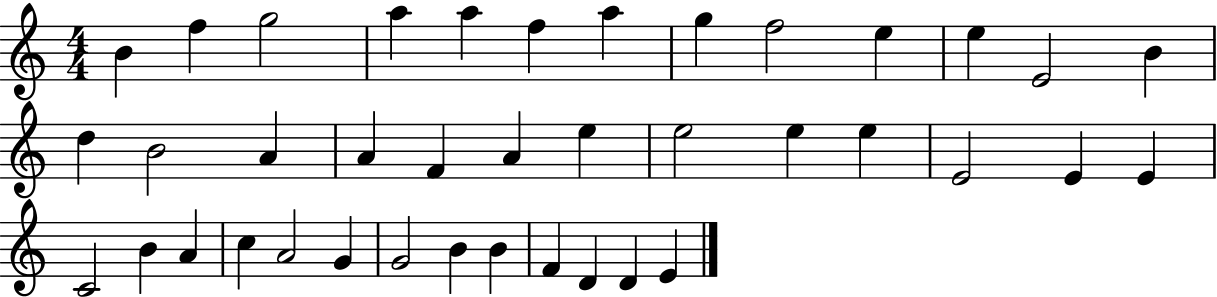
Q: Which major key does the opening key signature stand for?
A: C major